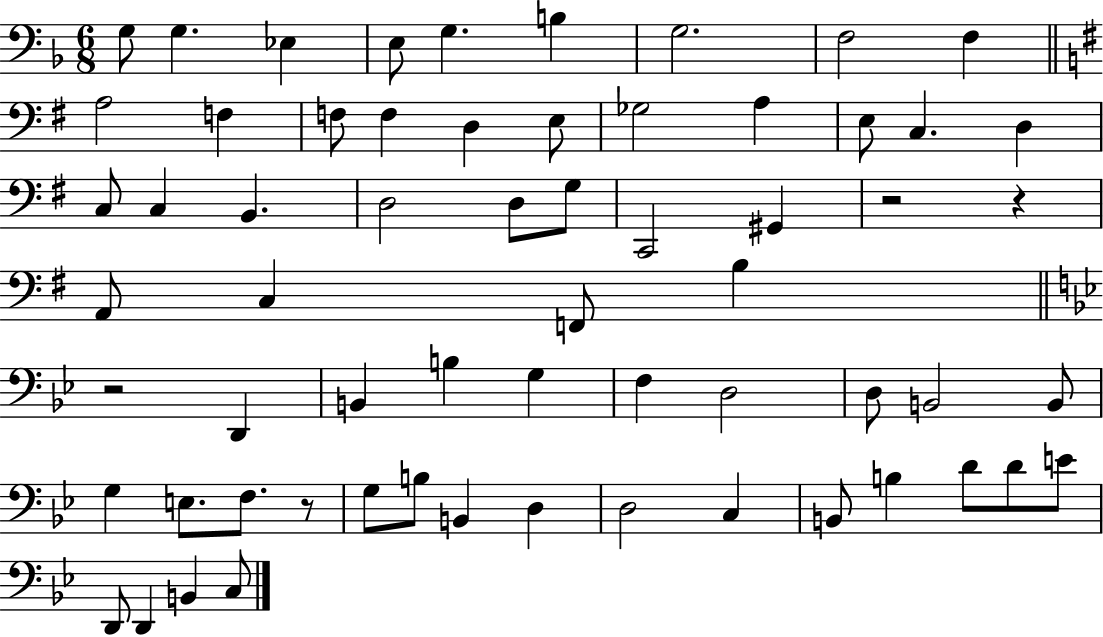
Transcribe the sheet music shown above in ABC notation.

X:1
T:
M:6/8
L:1/8
K:F clef=bass
G, G,3 _E,2 | E, G,3 =B,2 | G,6 | F,4 F,2 ||
K:G clef=bass
A,4 =F,2 | =F, =F,2 D,2 E, | _G,4 A,2 | E, C,3 D,2 |
C, C,2 B,,3 | D,4 D, G, | C,,4 ^G,,2 | z4 z2 |
A,, C,2 =F,, B,2 ||
K:Bb clef=bass
z4 D,,2 | =B,,2 =B,2 G,2 | F,2 D,4 | D, =B,,4 =B,, |
G,2 =E,3/2 F,3/2 z | G, =B, =B,,2 D,2 | D,4 C,2 | =B,, =B,2 D D =E |
D,, D,,2 =B,,2 C, |]